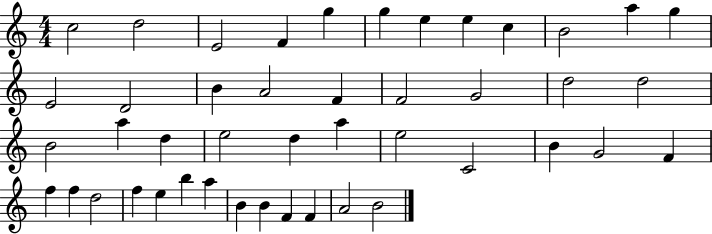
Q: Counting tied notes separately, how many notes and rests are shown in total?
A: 45